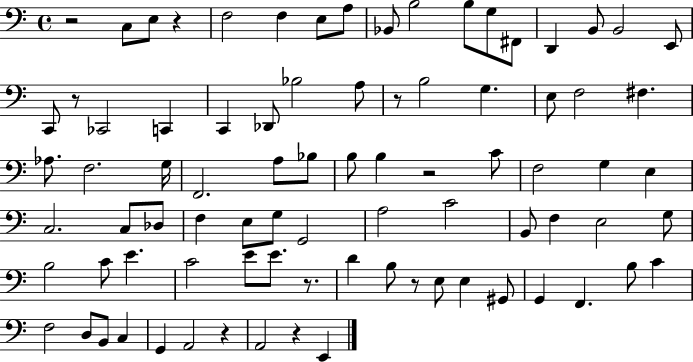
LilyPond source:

{
  \clef bass
  \time 4/4
  \defaultTimeSignature
  \key c \major
  r2 c8 e8 r4 | f2 f4 e8 a8 | bes,8 b2 b8 g8 fis,8 | d,4 b,8 b,2 e,8 | \break c,8 r8 ces,2 c,4 | c,4 des,8 bes2 a8 | r8 b2 g4. | e8 f2 fis4. | \break aes8. f2. g16 | f,2. a8 bes8 | b8 b4 r2 c'8 | f2 g4 e4 | \break c2. c8 des8 | f4 e8 g8 g,2 | a2 c'2 | b,8 f4 e2 g8 | \break b2 c'8 e'4. | c'2 e'8 e'8. r8. | d'4 b8 r8 e8 e4 gis,8 | g,4 f,4. b8 c'4 | \break f2 d8 b,8 c4 | g,4 a,2 r4 | a,2 r4 e,4 | \bar "|."
}